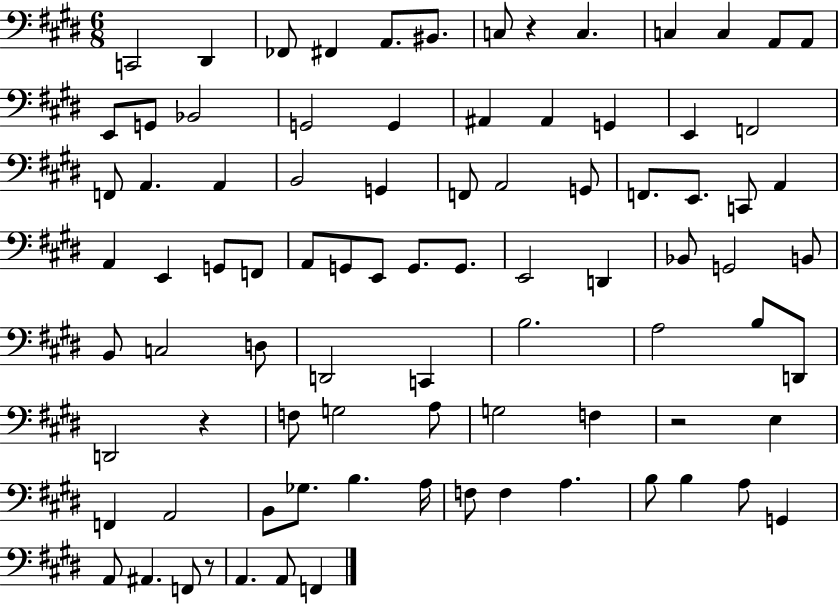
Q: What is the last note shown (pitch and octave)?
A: F2